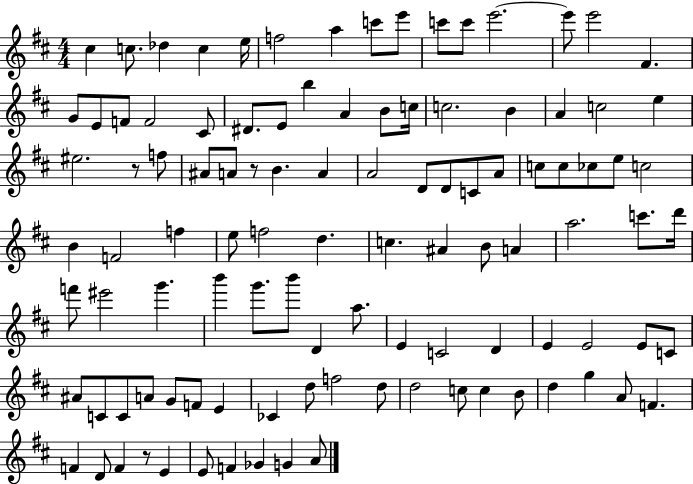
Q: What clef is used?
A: treble